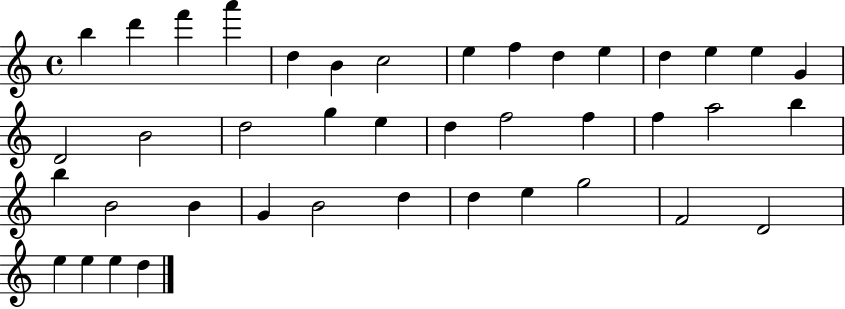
X:1
T:
M:C
L:1/8
K:C
b2 d'2 f'2 a'2 | d2 B2 c4 | e2 f2 d2 e2 | d2 e2 e2 G2 |
D4 B4 | d4 g2 e2 | d2 f4 f2 | f2 a4 b2 |
b2 B4 B2 | G2 B4 d2 | d2 e2 g4 | F4 D4 |
e2 e2 e2 d2 |]